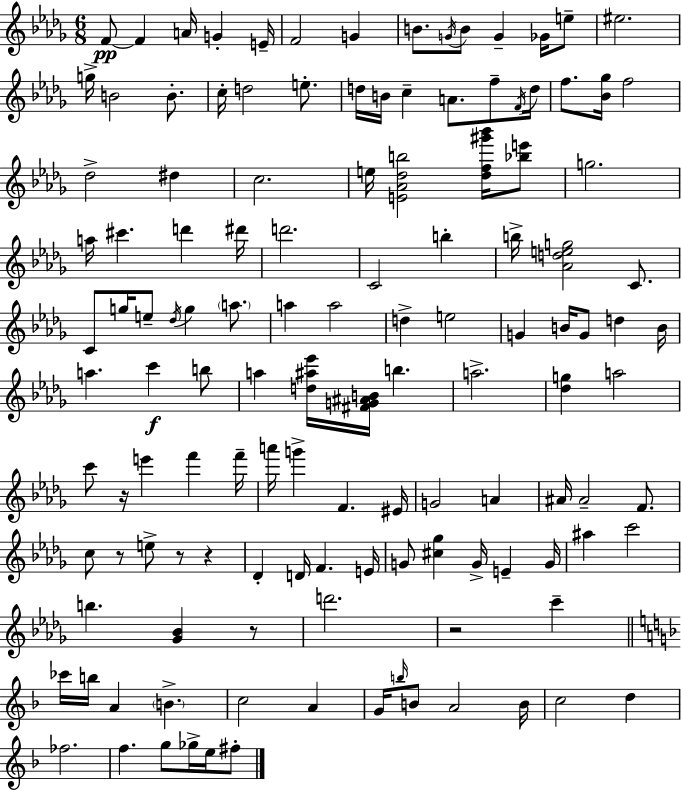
{
  \clef treble
  \numericTimeSignature
  \time 6/8
  \key bes \minor
  f'8~\pp f'4 a'16 g'4-. e'16-- | f'2 g'4 | b'8. \acciaccatura { g'16 } b'8 g'4-- ges'16 e''8-- | eis''2. | \break g''16-> b'2 b'8.-. | c''16-. d''2 e''8.-. | d''16 b'16 c''4-- a'8. f''8-- \acciaccatura { f'16 } d''16 | f''8. <bes' ges''>16 f''2 | \break des''2-> dis''4 | c''2. | e''16 <e' aes' des'' b''>2 <des'' f'' gis''' bes'''>16 <bes'' e'''>8 | g''2. | \break a''16 cis'''4. d'''4 dis'''16 | d'''2. | c'2 b''4-. | b''16-> <aes' d'' e'' g''>2 c'8. | \break c'8 g''16 e''8-- \acciaccatura { des''16 } g''4 \parenthesize a''8. | a''4 a''2 | d''4-> e''2 | g'4 b'16 g'8 d''4 b'16 | \break a''4. c'''4\f b''8 | a''4 <d'' ais'' ees'''>16 <fis' g' ais' b'>16 b''4. | a''2.-> | <des'' g''>4 a''2 | \break c'''8 r16 e'''4 f'''4 f'''16-- | a'''16 g'''4-> f'4. eis'16 | g'2 a'4 | ais'16 ais'2-- f'8. | \break c''8 r8 e''8-> r8 r4 | des'4-. d'16 f'4. e'16 | g'8 <cis'' ges''>4 g'16-> e'4-- g'16 | ais''4 c'''2 | \break b''4. <ges' bes'>4 r8 | d'''2. | r2 c'''4-- | \bar "||" \break \key f \major ces'''16 b''16 a'4 \parenthesize b'4.-> | c''2 a'4 | g'16 \grace { b''16 } b'8 a'2 b'16 | c''2 d''4 | \break fes''2. | f''4. g''8 ges''16-> e''16 fis''8-. | \bar "|."
}